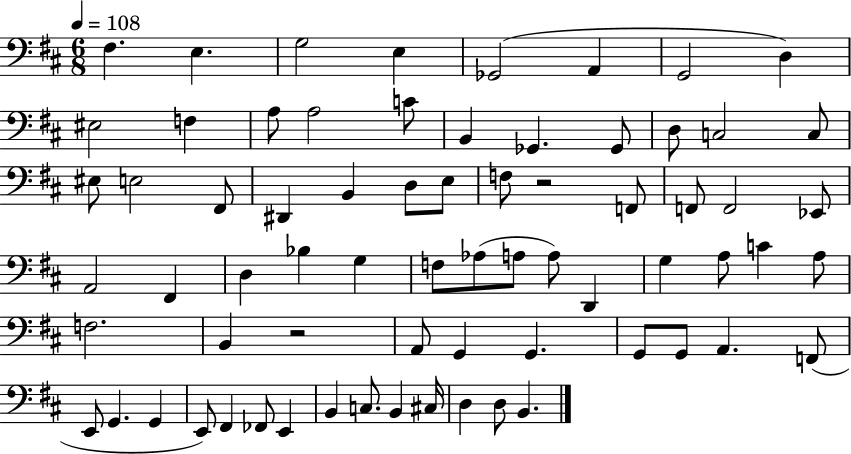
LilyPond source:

{
  \clef bass
  \numericTimeSignature
  \time 6/8
  \key d \major
  \tempo 4 = 108
  fis4. e4. | g2 e4 | ges,2( a,4 | g,2 d4) | \break eis2 f4 | a8 a2 c'8 | b,4 ges,4. ges,8 | d8 c2 c8 | \break eis8 e2 fis,8 | dis,4 b,4 d8 e8 | f8 r2 f,8 | f,8 f,2 ees,8 | \break a,2 fis,4 | d4 bes4 g4 | f8 aes8( a8 a8) d,4 | g4 a8 c'4 a8 | \break f2. | b,4 r2 | a,8 g,4 g,4. | g,8 g,8 a,4. f,8( | \break e,8 g,4. g,4 | e,8) fis,4 fes,8 e,4 | b,4 c8. b,4 cis16 | d4 d8 b,4. | \break \bar "|."
}